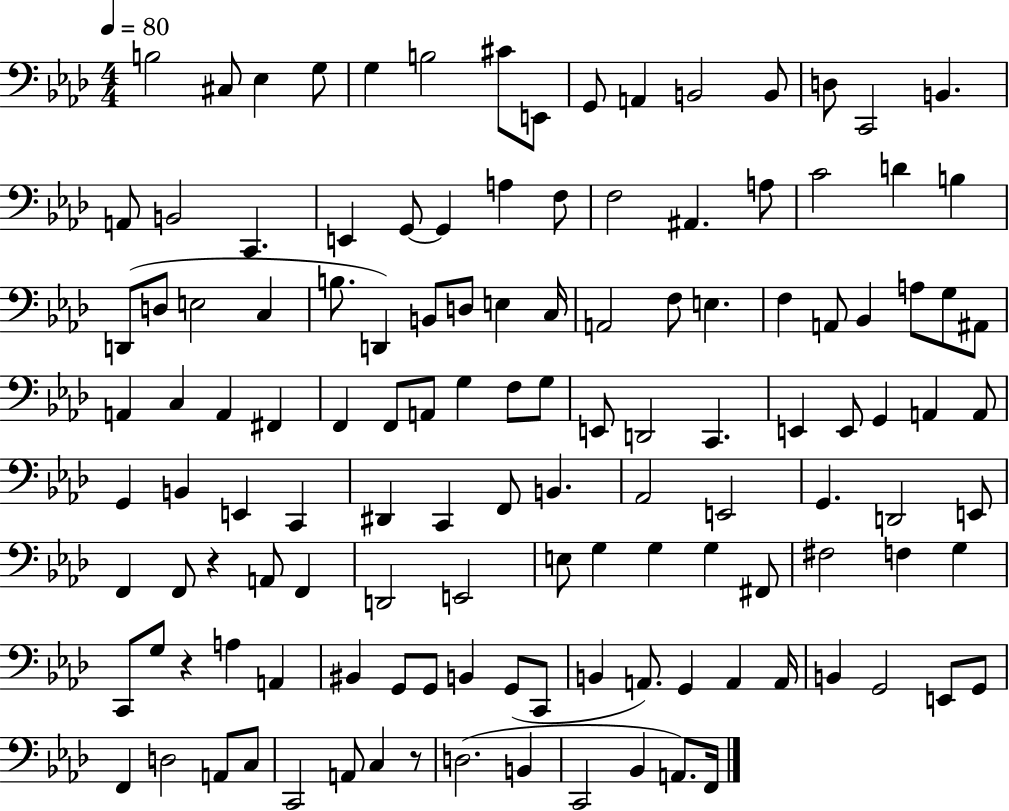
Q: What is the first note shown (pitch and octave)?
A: B3